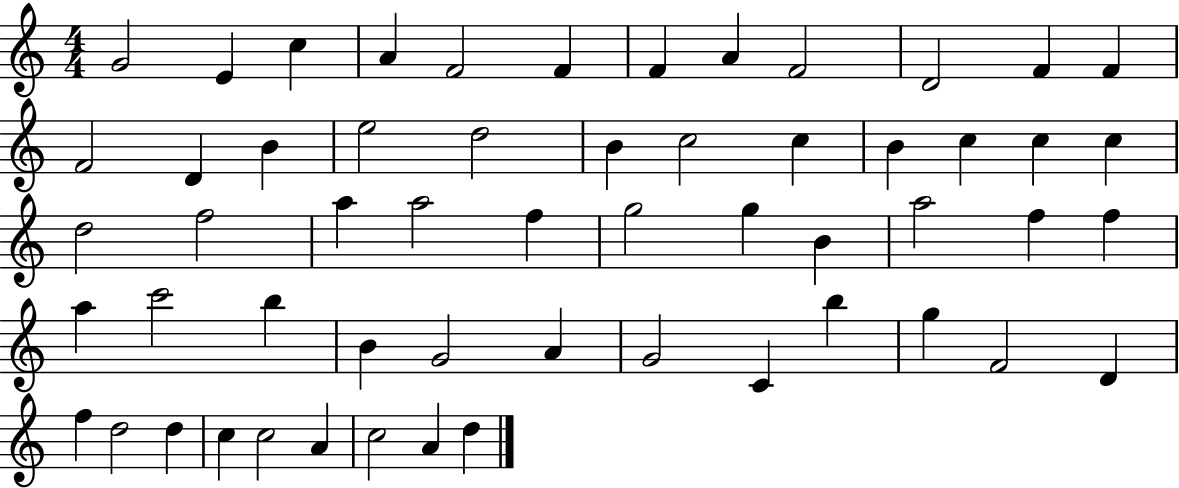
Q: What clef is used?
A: treble